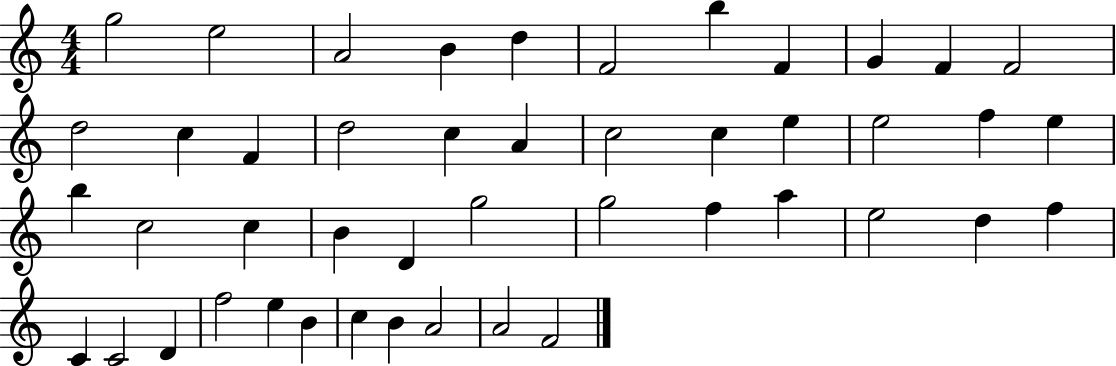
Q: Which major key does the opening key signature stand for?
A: C major